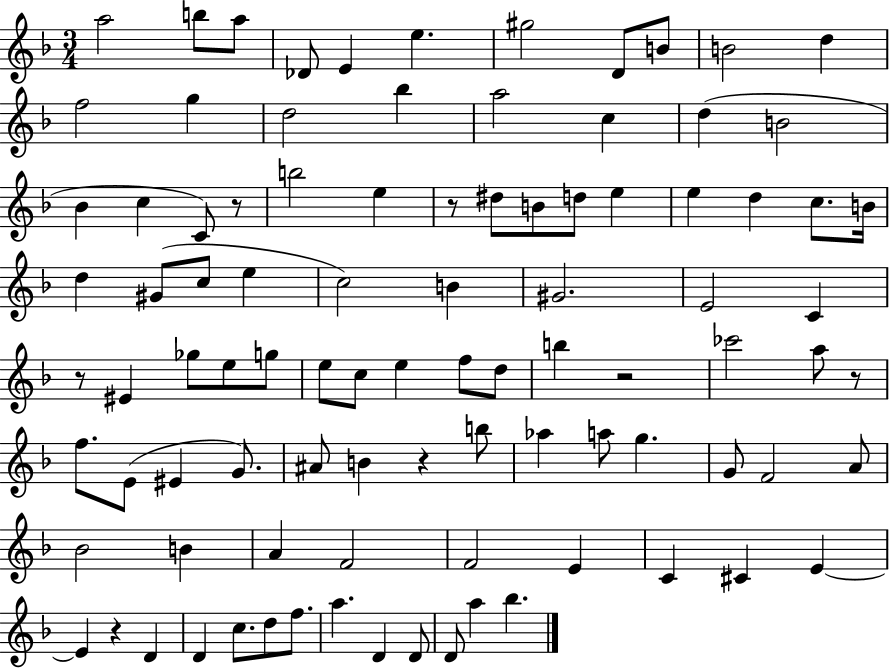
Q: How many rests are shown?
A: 7